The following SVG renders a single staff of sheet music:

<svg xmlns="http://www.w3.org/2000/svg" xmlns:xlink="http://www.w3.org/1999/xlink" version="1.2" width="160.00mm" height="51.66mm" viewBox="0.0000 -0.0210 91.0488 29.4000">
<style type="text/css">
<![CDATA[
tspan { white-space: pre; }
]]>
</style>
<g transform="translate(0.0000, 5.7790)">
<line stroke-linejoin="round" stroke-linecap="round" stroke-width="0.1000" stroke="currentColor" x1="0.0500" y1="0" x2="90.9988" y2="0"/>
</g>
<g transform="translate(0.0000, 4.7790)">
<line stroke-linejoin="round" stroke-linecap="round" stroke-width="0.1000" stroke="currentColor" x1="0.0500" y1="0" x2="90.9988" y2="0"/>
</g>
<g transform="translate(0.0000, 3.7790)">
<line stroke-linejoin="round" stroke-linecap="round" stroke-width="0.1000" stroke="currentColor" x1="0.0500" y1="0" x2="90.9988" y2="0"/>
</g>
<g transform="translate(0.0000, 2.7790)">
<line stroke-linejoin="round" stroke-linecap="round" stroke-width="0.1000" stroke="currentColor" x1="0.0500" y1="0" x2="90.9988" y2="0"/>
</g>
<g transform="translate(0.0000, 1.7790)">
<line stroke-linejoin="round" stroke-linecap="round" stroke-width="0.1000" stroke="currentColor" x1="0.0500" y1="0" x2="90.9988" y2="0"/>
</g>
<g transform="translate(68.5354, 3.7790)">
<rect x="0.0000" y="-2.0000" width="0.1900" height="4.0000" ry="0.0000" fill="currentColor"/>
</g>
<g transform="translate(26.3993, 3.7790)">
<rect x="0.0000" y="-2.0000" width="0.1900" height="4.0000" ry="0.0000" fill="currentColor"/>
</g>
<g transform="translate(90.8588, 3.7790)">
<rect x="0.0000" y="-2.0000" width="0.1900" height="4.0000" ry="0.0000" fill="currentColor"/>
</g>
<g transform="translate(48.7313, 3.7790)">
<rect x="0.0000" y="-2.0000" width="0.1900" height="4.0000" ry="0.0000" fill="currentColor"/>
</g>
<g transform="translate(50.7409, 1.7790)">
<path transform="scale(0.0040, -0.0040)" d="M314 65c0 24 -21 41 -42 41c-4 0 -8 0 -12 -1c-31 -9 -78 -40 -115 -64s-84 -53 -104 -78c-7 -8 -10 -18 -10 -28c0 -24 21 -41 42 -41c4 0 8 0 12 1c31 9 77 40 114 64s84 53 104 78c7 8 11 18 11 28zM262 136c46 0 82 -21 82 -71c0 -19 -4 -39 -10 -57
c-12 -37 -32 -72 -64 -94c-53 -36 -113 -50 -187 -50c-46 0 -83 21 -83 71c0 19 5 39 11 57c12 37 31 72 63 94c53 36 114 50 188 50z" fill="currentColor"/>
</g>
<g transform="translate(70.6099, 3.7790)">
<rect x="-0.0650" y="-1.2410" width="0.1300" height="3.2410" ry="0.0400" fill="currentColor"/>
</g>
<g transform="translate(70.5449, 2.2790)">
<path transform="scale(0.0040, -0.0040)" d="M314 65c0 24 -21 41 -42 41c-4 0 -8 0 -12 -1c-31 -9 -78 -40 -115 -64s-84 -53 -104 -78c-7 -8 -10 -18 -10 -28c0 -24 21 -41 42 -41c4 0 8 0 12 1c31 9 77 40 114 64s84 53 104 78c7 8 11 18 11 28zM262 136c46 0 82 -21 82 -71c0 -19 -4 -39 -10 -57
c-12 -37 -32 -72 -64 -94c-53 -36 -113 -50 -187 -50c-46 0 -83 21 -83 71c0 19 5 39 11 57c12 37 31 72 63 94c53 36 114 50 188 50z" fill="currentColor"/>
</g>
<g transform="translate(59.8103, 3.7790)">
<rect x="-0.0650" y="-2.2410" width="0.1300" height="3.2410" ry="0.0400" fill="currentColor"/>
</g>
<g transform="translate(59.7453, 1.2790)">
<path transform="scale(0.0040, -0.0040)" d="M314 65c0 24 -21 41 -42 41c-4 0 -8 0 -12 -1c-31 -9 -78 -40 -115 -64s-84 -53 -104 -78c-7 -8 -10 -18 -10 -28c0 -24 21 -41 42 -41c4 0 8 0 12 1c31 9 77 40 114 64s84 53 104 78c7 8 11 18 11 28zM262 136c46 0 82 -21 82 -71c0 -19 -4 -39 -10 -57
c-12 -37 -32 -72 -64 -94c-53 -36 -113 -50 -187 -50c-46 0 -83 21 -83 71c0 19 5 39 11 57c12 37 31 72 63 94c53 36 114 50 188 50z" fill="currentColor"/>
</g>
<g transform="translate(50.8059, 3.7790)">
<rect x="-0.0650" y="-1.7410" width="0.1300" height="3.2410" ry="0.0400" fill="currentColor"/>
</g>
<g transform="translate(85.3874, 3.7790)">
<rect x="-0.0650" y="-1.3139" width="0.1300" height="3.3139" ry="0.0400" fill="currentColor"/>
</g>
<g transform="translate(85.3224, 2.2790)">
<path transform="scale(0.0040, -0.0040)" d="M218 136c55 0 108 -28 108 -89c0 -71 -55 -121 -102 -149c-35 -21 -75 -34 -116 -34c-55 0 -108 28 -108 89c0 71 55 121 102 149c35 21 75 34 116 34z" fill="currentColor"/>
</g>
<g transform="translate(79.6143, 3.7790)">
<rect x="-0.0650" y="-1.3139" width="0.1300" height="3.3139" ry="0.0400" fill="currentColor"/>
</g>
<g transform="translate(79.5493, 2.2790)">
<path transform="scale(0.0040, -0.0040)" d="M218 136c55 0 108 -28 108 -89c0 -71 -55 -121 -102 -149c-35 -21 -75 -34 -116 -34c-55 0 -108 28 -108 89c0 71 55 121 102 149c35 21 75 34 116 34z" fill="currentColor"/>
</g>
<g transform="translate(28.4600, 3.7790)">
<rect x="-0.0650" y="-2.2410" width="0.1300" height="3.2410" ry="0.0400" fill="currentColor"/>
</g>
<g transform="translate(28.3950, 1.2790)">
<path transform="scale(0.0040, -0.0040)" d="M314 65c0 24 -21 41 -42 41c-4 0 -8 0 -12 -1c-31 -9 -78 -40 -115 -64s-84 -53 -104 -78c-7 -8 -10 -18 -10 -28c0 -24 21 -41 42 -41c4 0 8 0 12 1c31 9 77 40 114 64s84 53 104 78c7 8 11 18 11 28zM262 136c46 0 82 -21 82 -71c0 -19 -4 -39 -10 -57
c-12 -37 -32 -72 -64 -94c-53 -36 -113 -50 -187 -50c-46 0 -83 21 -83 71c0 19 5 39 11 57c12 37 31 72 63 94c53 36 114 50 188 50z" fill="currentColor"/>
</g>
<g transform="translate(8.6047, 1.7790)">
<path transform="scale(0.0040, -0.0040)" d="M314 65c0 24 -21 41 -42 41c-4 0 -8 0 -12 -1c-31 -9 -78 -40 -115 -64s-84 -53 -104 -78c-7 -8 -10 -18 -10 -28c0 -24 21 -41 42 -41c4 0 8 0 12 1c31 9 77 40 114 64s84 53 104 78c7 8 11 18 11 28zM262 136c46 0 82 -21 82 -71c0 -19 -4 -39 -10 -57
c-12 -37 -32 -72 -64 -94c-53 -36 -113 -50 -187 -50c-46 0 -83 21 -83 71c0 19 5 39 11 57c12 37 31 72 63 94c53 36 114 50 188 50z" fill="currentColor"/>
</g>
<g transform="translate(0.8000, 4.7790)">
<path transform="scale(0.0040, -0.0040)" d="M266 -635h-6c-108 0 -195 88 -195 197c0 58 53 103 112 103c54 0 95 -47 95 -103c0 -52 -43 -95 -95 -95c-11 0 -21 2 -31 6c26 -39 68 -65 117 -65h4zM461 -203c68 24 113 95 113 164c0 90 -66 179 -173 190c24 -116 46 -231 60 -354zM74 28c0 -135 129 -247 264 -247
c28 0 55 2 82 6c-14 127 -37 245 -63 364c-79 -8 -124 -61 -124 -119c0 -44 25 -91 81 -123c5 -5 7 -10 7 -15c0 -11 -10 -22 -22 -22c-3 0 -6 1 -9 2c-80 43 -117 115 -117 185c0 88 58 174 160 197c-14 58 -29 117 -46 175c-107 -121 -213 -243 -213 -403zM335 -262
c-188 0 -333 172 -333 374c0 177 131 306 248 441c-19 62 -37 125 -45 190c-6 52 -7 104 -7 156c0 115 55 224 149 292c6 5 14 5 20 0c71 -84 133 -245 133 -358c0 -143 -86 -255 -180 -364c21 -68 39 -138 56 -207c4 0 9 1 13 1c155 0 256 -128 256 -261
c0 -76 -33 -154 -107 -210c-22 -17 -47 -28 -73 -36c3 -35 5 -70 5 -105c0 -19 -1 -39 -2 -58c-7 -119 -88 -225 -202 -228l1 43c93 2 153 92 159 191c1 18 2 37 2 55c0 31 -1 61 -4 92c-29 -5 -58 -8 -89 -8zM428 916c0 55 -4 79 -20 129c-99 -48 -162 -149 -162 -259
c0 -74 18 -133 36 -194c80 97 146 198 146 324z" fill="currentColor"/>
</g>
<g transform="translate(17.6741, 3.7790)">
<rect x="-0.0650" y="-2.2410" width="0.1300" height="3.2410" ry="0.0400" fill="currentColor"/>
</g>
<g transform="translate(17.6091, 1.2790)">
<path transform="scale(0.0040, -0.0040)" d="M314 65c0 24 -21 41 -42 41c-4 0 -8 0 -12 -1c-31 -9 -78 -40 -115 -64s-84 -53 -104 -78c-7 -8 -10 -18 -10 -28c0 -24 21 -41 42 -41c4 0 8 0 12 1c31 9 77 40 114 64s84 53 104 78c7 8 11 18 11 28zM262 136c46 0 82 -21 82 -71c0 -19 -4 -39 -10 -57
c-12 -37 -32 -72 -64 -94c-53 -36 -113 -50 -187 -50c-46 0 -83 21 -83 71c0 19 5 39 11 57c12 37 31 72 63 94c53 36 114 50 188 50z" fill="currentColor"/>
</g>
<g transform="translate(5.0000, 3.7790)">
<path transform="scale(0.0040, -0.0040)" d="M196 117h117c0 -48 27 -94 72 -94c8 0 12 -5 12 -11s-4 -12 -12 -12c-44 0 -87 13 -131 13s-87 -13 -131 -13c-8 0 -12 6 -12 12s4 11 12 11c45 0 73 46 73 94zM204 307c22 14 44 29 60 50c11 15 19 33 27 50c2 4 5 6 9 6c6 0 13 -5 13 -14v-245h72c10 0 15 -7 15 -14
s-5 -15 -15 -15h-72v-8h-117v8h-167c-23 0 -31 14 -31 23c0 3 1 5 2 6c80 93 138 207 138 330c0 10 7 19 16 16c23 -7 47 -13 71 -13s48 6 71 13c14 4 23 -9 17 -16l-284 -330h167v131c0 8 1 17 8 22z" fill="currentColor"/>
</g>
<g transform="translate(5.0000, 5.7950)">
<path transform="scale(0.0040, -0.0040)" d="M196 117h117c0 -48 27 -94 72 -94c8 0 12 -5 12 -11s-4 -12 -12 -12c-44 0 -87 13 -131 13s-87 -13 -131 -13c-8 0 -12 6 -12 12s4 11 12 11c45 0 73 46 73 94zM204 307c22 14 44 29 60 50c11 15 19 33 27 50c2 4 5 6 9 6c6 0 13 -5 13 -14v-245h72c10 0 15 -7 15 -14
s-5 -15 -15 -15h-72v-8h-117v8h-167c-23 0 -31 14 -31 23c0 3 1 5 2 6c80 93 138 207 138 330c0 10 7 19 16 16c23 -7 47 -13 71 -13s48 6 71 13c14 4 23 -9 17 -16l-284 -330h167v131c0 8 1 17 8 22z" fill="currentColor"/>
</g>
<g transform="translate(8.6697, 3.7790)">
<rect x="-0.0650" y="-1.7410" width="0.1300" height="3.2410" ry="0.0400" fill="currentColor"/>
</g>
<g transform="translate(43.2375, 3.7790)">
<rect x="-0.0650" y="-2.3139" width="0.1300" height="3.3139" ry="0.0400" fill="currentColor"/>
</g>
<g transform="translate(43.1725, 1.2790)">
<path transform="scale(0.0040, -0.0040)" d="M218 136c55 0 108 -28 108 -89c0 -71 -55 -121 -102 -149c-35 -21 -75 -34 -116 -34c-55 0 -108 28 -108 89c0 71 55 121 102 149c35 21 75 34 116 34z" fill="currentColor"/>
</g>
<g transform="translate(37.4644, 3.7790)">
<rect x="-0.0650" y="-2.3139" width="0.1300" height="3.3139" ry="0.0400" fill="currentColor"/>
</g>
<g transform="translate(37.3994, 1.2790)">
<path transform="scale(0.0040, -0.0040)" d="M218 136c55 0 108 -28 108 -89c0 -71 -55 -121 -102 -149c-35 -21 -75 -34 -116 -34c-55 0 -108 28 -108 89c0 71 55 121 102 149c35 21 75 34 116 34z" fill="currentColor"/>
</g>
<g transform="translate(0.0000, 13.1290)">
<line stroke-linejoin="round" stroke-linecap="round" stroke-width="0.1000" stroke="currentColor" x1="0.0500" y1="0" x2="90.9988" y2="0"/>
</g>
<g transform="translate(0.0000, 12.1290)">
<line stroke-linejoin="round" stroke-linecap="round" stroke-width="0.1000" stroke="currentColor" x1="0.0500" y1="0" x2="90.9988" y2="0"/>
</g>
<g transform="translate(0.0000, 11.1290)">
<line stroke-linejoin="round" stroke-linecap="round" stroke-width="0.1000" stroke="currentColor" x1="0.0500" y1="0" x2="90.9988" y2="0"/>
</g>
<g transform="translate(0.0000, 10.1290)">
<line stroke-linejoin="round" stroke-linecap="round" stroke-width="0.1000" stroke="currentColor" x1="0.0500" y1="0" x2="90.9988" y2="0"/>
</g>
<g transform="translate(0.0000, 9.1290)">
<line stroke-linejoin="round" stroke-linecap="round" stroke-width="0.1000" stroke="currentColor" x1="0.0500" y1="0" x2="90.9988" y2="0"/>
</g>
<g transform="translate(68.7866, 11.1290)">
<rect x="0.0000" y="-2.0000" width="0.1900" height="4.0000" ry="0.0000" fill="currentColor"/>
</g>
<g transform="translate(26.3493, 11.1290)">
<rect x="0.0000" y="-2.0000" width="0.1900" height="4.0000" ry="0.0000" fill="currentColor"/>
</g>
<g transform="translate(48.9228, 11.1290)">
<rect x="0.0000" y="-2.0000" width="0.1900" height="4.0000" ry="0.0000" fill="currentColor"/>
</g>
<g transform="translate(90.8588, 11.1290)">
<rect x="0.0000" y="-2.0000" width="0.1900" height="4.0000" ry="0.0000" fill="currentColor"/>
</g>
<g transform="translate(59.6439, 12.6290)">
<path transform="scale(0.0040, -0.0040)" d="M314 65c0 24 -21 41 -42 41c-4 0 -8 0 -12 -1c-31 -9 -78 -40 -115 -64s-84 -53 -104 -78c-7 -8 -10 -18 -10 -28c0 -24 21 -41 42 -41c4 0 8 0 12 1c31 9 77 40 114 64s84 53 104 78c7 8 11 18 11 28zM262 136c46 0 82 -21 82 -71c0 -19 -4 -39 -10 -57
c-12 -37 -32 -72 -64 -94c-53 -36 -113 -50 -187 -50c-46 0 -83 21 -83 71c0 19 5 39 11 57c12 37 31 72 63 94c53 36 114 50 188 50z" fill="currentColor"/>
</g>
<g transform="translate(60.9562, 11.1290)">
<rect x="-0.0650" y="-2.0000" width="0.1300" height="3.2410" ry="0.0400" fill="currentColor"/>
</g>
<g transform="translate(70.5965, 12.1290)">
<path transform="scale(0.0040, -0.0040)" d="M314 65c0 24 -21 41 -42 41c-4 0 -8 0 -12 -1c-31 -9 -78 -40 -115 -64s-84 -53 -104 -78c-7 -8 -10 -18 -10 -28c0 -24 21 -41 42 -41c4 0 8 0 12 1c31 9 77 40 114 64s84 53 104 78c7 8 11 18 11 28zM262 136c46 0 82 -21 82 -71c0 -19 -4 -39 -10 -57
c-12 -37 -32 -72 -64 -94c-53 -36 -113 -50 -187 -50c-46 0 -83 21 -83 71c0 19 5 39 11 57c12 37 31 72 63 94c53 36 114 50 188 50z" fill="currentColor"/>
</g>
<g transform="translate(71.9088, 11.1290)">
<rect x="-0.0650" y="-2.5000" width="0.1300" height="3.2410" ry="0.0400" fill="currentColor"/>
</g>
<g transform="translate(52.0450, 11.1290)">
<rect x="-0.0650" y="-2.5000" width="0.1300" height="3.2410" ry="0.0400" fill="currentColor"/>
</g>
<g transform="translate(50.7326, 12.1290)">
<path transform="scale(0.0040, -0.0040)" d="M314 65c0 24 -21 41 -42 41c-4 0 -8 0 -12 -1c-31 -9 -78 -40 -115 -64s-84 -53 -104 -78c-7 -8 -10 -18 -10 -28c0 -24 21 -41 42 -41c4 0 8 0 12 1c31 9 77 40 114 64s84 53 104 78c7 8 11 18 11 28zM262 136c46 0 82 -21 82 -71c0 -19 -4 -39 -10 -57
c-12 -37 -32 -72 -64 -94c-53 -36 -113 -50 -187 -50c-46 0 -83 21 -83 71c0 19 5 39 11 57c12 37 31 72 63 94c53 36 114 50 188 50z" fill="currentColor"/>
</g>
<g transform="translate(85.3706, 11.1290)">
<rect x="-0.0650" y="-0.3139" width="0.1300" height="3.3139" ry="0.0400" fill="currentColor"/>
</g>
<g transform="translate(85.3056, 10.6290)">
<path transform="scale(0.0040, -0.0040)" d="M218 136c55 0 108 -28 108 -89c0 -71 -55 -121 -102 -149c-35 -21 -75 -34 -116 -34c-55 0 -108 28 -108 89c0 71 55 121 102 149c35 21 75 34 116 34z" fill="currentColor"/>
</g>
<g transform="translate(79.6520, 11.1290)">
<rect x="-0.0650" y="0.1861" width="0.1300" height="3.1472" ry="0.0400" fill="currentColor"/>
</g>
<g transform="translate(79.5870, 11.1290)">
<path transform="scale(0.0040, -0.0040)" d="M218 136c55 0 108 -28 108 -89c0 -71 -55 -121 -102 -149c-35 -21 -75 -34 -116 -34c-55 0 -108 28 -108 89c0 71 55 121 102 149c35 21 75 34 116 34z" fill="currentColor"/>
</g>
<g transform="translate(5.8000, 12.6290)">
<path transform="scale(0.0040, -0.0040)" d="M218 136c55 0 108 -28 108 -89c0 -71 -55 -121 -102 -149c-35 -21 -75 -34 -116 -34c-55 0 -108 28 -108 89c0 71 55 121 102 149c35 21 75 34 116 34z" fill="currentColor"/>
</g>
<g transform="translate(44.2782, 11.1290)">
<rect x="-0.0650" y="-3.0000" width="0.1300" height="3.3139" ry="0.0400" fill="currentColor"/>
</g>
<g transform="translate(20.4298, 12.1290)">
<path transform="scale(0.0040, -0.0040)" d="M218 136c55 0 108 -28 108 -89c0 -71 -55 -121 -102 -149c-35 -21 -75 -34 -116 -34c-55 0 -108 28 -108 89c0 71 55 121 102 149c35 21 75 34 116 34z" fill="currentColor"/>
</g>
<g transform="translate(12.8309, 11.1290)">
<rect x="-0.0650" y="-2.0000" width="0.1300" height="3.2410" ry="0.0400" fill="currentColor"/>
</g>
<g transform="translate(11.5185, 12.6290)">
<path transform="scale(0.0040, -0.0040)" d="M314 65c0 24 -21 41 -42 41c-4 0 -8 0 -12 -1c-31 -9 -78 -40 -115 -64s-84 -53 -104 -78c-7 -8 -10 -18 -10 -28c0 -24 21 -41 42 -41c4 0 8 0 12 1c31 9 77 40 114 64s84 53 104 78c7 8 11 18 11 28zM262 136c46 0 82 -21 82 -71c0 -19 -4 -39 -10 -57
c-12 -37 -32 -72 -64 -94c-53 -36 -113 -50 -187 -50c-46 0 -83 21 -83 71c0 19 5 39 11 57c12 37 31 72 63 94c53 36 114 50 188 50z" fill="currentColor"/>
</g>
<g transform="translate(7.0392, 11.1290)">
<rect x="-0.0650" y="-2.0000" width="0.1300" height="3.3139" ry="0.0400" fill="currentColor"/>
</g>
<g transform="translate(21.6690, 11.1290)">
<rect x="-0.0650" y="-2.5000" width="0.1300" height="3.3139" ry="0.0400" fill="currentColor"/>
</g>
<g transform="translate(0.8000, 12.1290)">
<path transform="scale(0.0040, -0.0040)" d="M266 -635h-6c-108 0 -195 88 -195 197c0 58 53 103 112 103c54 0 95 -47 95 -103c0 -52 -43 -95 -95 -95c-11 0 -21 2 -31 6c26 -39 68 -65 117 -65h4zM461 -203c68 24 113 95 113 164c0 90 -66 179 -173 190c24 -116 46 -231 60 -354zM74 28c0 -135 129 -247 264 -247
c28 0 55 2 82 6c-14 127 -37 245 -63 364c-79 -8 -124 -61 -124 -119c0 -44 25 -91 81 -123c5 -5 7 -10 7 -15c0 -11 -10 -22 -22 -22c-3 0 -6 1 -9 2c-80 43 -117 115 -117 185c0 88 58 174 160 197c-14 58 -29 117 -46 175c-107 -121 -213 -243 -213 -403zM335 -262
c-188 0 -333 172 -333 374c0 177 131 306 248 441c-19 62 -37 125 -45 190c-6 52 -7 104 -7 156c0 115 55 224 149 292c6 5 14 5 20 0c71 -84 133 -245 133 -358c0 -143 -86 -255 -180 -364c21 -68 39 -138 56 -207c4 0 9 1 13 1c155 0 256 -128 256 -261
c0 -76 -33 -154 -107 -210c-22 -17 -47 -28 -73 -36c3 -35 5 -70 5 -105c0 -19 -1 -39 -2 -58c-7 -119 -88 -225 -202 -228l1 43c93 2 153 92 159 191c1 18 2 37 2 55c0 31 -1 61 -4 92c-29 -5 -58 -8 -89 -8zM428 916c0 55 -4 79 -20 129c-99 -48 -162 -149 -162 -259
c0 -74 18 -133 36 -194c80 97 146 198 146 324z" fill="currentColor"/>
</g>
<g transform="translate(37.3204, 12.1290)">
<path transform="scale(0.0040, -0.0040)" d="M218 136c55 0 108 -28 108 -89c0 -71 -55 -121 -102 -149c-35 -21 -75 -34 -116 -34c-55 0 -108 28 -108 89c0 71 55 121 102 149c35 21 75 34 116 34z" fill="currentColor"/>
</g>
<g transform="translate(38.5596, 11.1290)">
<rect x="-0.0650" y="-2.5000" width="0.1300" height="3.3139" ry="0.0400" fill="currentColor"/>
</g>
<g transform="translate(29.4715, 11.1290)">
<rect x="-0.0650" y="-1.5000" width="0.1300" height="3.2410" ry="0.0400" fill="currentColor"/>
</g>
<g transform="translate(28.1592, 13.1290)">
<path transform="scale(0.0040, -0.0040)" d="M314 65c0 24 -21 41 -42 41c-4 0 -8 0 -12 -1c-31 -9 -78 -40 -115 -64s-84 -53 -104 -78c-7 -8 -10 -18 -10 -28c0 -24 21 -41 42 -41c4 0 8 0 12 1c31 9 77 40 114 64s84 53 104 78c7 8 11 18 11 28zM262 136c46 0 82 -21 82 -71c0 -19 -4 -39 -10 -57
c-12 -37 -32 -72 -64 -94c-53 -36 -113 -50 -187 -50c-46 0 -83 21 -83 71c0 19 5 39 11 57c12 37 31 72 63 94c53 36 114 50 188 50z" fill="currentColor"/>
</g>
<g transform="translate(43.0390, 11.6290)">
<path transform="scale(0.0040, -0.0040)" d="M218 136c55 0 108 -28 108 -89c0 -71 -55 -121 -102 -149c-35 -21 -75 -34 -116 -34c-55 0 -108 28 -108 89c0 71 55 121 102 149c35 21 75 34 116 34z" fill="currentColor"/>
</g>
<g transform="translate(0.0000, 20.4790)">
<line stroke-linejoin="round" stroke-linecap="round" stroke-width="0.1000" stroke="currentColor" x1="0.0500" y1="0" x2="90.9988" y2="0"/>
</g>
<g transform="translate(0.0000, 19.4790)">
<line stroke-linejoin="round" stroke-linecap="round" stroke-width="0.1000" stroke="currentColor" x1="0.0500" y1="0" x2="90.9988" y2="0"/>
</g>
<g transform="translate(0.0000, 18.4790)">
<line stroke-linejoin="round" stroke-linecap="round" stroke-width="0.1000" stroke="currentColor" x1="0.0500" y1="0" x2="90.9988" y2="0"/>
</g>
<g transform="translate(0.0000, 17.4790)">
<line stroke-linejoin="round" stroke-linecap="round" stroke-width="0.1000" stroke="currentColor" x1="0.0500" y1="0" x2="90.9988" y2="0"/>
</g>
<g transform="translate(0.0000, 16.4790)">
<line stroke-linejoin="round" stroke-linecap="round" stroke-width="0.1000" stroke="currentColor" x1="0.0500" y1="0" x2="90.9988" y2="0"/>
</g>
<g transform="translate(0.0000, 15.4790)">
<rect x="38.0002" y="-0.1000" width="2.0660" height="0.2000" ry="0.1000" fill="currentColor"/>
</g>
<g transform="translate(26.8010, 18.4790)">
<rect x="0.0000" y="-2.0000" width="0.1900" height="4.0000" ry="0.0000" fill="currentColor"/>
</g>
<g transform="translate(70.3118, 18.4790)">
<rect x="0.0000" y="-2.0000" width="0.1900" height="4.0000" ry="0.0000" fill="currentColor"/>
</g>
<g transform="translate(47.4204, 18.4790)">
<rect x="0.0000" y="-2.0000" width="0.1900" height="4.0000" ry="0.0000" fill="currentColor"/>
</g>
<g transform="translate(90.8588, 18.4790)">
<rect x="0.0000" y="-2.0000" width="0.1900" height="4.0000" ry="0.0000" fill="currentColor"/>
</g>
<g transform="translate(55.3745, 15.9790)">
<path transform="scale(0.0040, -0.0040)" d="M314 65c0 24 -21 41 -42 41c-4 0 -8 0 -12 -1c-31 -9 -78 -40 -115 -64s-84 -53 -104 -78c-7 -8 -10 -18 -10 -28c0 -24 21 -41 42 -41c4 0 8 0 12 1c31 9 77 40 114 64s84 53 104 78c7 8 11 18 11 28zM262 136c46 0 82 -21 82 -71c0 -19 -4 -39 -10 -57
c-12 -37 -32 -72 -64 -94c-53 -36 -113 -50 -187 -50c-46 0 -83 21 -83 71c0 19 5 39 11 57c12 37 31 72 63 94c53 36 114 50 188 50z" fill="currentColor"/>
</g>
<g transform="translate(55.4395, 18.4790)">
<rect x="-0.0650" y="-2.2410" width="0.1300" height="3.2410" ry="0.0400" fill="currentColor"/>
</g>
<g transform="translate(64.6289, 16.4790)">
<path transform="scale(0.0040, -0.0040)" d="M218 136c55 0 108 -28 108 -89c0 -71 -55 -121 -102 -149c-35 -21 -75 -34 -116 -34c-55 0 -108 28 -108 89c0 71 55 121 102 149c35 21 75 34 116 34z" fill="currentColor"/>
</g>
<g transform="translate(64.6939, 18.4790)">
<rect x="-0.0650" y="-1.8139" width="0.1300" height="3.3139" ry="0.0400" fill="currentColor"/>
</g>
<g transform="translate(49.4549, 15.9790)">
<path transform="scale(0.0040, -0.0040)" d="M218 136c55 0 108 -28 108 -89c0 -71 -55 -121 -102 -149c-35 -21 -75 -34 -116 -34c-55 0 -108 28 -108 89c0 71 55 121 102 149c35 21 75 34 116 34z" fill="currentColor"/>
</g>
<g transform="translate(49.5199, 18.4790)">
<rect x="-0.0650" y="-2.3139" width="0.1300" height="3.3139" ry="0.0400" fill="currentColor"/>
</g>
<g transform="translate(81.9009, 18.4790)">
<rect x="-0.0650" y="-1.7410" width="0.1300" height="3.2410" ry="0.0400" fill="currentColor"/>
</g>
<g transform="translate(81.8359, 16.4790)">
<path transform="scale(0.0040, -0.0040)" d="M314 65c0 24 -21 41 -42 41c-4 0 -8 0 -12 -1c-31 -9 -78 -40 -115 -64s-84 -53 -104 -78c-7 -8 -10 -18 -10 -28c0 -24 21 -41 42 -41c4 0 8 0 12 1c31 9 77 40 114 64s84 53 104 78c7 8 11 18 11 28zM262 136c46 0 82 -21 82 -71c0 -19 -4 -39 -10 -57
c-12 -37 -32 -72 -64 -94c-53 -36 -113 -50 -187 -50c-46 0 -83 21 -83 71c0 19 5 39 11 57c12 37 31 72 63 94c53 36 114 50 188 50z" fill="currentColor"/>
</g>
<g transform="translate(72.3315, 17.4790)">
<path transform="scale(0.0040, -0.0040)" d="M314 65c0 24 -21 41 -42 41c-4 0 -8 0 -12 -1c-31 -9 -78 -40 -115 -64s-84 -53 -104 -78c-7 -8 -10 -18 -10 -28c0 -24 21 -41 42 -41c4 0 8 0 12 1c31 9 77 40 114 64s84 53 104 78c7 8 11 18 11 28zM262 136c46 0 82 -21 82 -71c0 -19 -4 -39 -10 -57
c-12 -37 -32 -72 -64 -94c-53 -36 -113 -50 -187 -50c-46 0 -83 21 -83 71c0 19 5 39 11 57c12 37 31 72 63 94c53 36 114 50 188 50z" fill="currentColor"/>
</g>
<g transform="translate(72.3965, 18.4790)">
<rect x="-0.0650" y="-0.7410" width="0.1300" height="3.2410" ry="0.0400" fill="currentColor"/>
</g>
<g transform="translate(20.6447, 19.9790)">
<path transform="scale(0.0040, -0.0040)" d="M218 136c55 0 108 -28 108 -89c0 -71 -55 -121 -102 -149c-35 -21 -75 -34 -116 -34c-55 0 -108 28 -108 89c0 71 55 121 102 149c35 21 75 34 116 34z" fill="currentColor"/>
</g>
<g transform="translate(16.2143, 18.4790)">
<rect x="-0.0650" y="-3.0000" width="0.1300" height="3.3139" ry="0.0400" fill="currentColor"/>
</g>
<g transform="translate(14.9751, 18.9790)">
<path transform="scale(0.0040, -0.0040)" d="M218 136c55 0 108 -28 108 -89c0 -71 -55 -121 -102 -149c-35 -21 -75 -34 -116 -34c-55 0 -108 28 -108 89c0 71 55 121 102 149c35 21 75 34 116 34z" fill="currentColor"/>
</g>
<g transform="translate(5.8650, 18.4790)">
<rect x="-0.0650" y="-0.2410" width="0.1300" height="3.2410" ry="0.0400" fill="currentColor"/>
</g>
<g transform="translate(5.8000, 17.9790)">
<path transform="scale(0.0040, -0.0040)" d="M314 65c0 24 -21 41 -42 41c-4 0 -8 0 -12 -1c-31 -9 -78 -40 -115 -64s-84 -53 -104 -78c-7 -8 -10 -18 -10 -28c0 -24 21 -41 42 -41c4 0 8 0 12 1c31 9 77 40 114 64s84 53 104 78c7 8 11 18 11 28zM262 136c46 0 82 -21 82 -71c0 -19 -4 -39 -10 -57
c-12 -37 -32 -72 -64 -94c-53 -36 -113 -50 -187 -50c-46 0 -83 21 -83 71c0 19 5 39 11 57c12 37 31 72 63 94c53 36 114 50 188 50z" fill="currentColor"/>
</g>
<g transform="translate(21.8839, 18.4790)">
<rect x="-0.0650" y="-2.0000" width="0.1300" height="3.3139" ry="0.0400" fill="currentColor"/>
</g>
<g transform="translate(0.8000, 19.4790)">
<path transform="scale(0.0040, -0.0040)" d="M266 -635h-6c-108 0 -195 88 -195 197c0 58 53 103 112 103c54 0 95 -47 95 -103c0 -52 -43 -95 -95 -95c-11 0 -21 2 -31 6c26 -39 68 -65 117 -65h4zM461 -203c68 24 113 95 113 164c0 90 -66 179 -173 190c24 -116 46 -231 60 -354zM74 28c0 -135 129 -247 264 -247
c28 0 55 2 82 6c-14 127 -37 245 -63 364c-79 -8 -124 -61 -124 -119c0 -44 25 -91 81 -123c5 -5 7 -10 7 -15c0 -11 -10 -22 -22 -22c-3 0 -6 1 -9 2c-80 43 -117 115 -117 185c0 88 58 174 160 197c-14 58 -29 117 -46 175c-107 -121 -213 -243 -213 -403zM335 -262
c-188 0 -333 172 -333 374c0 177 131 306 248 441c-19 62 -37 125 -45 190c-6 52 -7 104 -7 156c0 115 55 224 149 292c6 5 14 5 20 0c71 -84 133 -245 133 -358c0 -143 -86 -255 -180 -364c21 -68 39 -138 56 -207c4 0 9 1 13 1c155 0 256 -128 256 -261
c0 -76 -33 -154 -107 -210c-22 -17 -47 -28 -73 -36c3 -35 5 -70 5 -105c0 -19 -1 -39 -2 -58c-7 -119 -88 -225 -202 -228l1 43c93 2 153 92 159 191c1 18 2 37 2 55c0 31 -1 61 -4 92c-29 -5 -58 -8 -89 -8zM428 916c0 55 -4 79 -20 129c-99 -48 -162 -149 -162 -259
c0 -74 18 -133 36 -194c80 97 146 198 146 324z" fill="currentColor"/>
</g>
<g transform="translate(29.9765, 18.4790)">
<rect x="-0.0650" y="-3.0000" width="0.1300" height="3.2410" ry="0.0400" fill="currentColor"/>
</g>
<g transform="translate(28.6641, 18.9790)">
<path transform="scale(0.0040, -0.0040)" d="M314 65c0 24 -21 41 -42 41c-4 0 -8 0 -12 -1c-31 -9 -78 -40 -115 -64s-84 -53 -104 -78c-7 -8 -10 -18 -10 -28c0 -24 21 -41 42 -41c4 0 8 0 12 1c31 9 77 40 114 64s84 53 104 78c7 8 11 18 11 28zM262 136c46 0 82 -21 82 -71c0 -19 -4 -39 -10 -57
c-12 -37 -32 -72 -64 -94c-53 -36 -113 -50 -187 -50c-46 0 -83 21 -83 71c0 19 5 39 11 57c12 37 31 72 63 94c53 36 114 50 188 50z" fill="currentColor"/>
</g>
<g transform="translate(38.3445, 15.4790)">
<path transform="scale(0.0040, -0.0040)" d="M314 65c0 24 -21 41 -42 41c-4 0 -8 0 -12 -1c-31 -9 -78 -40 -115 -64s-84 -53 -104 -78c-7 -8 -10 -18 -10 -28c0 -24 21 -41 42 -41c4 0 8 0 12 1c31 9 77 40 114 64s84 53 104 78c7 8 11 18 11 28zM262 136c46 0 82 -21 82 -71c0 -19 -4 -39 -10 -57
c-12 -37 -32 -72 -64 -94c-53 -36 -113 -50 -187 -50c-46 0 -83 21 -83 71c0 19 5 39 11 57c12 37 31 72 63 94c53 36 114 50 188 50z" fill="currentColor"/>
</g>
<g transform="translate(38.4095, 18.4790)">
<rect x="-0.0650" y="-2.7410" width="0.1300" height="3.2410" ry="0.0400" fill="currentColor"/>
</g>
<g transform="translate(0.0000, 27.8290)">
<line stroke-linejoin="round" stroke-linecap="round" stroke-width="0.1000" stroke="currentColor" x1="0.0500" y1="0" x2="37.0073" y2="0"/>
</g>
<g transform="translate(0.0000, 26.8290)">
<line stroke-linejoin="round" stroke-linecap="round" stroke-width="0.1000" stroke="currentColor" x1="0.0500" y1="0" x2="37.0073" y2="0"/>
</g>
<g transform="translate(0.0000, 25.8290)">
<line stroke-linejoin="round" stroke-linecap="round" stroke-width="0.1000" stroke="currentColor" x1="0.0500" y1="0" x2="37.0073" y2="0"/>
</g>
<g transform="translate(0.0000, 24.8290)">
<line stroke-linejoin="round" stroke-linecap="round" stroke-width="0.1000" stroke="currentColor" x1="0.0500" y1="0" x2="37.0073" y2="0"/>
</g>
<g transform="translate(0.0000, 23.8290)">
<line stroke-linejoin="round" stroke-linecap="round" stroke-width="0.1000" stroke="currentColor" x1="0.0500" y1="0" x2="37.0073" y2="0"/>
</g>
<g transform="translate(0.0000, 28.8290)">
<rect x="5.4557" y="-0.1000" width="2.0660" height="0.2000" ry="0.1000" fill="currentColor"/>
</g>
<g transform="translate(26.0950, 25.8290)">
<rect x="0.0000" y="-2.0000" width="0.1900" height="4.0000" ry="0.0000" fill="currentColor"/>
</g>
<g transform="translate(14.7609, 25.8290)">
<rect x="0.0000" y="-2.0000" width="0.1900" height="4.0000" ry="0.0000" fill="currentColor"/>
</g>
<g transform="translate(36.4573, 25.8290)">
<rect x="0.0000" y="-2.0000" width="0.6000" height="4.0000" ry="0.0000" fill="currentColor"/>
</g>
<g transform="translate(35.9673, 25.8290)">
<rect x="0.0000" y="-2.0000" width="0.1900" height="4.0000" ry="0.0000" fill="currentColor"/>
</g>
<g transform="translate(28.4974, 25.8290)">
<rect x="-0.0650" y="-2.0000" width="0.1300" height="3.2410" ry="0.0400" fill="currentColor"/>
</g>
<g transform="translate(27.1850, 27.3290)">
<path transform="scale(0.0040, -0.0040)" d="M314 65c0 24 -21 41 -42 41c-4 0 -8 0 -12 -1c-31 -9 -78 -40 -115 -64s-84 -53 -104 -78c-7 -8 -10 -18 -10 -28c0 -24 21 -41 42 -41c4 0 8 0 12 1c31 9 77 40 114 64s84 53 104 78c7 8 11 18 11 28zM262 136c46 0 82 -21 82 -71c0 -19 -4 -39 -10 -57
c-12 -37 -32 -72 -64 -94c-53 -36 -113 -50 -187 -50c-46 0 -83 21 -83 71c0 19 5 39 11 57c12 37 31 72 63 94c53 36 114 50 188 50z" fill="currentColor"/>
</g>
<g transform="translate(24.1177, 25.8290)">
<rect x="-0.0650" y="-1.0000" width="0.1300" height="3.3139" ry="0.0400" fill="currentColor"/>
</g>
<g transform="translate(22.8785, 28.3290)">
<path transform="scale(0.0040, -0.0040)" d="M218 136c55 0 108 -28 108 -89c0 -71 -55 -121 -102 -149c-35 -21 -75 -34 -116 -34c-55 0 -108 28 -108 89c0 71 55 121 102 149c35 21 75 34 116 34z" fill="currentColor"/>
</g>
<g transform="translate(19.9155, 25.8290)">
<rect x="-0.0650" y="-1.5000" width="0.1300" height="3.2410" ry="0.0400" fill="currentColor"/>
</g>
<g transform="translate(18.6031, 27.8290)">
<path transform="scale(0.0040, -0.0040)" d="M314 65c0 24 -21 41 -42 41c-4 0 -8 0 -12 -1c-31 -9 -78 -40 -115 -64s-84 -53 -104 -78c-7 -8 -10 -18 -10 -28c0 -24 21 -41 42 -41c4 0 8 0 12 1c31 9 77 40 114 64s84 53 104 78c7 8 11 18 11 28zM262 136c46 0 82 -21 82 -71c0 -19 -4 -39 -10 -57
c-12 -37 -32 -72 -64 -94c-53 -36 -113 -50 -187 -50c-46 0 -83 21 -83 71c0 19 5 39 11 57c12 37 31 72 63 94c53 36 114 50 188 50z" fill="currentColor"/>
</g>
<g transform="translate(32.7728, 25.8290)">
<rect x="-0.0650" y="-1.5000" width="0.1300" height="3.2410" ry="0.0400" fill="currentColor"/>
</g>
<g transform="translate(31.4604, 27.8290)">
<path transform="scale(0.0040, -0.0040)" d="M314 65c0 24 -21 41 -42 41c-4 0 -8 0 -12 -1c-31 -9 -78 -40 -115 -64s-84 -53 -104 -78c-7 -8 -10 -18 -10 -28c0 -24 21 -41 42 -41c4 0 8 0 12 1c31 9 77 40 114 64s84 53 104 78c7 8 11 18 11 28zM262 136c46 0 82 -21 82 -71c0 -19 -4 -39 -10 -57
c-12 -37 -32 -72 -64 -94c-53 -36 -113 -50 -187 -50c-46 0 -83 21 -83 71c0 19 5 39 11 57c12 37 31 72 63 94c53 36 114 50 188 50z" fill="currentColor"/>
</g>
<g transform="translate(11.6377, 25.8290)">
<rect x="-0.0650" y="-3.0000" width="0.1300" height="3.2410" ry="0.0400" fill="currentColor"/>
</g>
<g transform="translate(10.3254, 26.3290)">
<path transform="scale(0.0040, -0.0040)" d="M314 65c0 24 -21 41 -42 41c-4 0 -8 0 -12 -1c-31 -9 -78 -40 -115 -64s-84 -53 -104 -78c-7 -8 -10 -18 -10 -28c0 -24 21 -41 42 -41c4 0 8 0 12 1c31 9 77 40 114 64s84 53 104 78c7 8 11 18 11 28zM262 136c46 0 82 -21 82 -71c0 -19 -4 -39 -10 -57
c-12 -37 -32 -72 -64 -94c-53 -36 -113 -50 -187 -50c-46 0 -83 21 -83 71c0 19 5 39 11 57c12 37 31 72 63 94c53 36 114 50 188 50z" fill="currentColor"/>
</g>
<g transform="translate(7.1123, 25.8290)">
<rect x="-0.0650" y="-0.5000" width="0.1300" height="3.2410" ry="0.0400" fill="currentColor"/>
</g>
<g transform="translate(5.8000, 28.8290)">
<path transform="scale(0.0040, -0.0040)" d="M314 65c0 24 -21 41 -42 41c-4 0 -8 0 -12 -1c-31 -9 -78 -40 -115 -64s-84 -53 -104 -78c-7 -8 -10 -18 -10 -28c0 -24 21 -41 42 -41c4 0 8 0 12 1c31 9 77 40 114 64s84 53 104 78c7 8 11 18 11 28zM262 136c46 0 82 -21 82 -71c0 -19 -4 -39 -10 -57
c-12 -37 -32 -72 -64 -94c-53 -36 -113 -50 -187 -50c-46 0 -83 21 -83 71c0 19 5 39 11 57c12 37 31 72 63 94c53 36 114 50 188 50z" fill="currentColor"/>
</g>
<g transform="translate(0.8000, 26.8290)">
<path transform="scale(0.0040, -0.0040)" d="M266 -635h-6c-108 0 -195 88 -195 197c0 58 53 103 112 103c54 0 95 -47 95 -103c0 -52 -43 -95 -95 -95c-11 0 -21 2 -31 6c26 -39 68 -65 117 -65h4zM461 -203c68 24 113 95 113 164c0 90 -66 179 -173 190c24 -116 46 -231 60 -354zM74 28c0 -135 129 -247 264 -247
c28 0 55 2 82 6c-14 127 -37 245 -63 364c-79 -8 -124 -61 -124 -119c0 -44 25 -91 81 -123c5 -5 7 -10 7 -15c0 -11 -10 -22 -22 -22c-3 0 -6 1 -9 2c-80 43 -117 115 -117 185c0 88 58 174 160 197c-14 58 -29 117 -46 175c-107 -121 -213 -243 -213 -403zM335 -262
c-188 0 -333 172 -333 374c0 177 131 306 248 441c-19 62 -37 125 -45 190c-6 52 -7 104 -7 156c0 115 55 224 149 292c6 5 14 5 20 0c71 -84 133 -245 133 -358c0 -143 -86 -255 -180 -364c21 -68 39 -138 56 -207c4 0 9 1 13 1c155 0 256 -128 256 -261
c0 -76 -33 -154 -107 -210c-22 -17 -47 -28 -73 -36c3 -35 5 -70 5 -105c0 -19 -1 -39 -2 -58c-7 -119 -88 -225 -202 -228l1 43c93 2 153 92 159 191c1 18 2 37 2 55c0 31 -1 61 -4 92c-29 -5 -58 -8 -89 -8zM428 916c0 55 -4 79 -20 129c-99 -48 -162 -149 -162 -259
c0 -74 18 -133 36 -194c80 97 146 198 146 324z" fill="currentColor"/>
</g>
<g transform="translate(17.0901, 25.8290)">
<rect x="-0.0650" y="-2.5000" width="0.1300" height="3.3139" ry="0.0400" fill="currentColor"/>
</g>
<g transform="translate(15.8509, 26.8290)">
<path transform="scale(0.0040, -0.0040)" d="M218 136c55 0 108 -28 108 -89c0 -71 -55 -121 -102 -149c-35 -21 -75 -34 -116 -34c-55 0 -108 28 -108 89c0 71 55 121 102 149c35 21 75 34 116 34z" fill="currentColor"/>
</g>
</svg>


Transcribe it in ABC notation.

X:1
T:
M:4/4
L:1/8
K:C
f4 g4 | g4 g2 g2 | f4 g4 | e4 e2 e2 |
F2 F4 G2 | E4 G2 A2 | G4 F4 | G4 B2 c2 |
c4 A2 F2 | A4 a4 | g2 g4 f2 | d4 f4 |
C4 A4 | G2 E4 D2 | F4 E4 |]